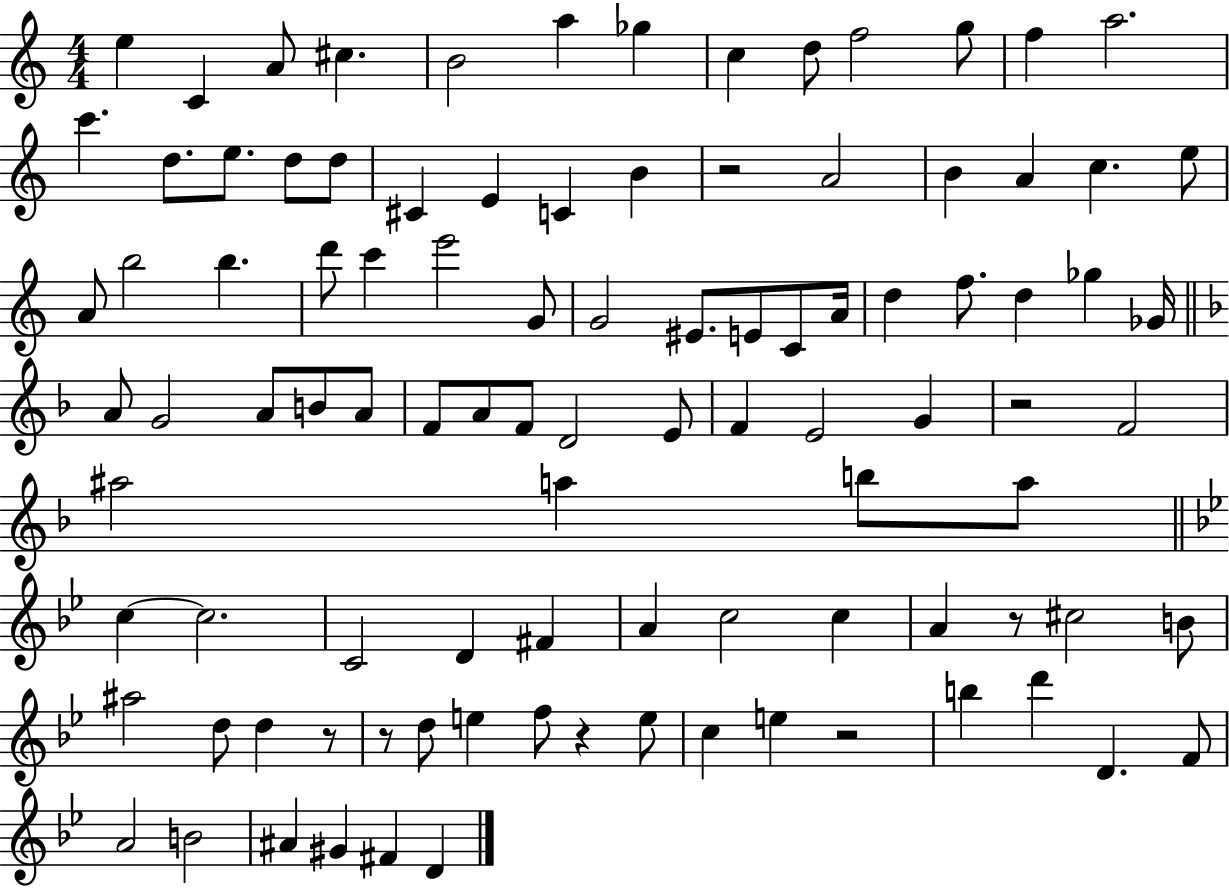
{
  \clef treble
  \numericTimeSignature
  \time 4/4
  \key c \major
  e''4 c'4 a'8 cis''4. | b'2 a''4 ges''4 | c''4 d''8 f''2 g''8 | f''4 a''2. | \break c'''4. d''8. e''8. d''8 d''8 | cis'4 e'4 c'4 b'4 | r2 a'2 | b'4 a'4 c''4. e''8 | \break a'8 b''2 b''4. | d'''8 c'''4 e'''2 g'8 | g'2 eis'8. e'8 c'8 a'16 | d''4 f''8. d''4 ges''4 ges'16 | \break \bar "||" \break \key d \minor a'8 g'2 a'8 b'8 a'8 | f'8 a'8 f'8 d'2 e'8 | f'4 e'2 g'4 | r2 f'2 | \break ais''2 a''4 b''8 a''8 | \bar "||" \break \key bes \major c''4~ c''2. | c'2 d'4 fis'4 | a'4 c''2 c''4 | a'4 r8 cis''2 b'8 | \break ais''2 d''8 d''4 r8 | r8 d''8 e''4 f''8 r4 e''8 | c''4 e''4 r2 | b''4 d'''4 d'4. f'8 | \break a'2 b'2 | ais'4 gis'4 fis'4 d'4 | \bar "|."
}